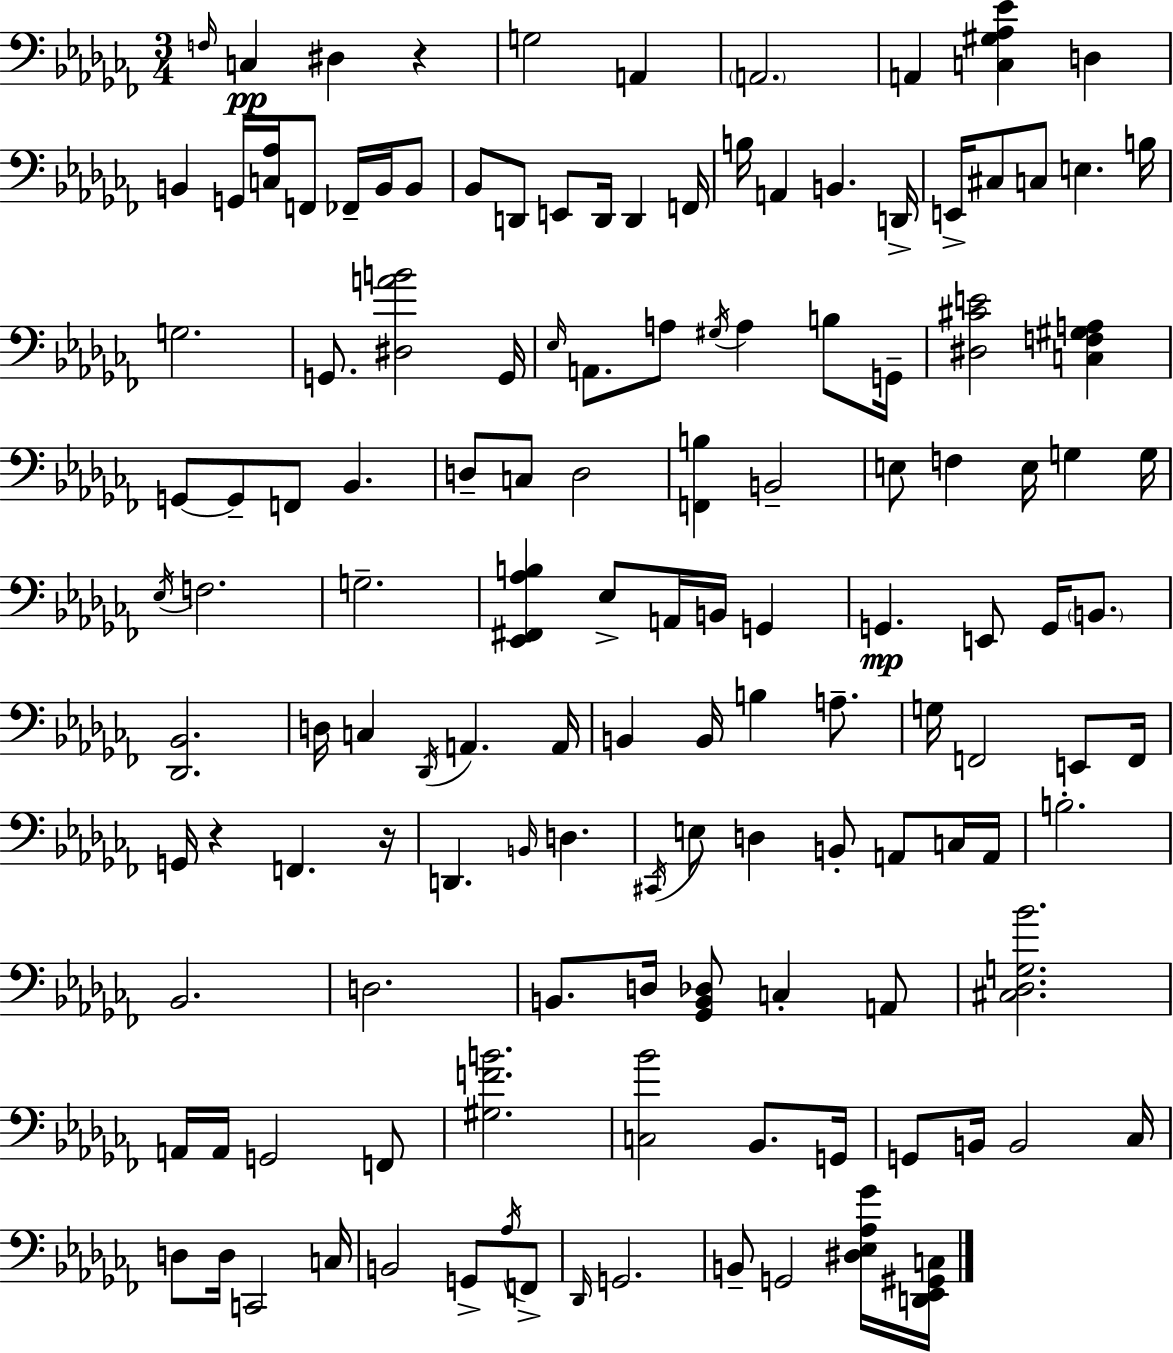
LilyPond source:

{
  \clef bass
  \numericTimeSignature
  \time 3/4
  \key aes \minor
  \grace { f16 }\pp c4 dis4 r4 | g2 a,4 | \parenthesize a,2. | a,4 <c gis aes ees'>4 d4 | \break b,4 g,16 <c aes>16 f,8 fes,16-- b,16 b,8 | bes,8 d,8 e,8 d,16 d,4 f,16 | b16 a,4 b,4. d,16-> | e,16-> cis8 c8 e4. b16 | \break g2. | g,8. <dis a' b'>2 g,16 | \grace { ees16 } a,8. a8 \acciaccatura { gis16 } a4 b8 g,16-- | <dis cis' e'>2 <c f gis a>4 | \break g,8~ g,8-- f,8 bes,4. | d8-- c8 d2 | <f, b>4 b,2-- | e8 f4 e16 g4 g16 | \break \acciaccatura { ees16 } f2. | g2.-- | <ees, fis, aes b>4 ees8-> a,16 b,16 g,4 | g,4.\mp e,8 g,16 \parenthesize b,8. | \break <des, bes,>2. | d16 c4 \acciaccatura { des,16 } a,4. a,16 | b,4 b,16 b4 a8.-- | g16 f,2 e,8 f,16 | \break g,16 r4 f,4. r16 | d,4. \grace { b,16 } d4. | \acciaccatura { cis,16 } e8 d4 b,8-. a,8 c16 a,16 | b2.-. | \break bes,2. | d2. | b,8. d16 <ges, b, des>8 c4-. a,8 | <cis des g bes'>2. | \break a,16 a,16 g,2 f,8 | <gis f' b'>2. | <c bes'>2 bes,8. g,16 | g,8 b,16 b,2 ces16 | \break d8 d16 c,2 c16 | b,2 g,8-> \acciaccatura { aes16 } f,8-> | \grace { des,16 } g,2. | b,8-- g,2 <dis ees aes ges'>16 <d, ees, gis, c>16 | \break \bar "|."
}